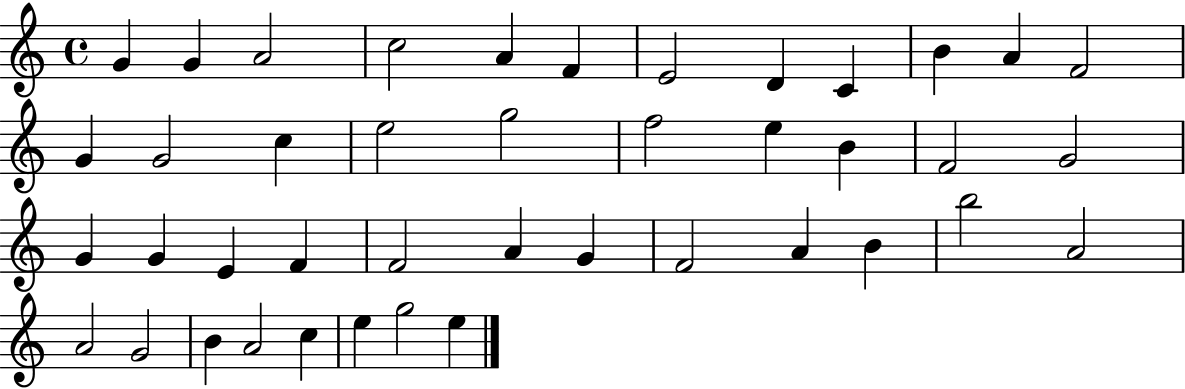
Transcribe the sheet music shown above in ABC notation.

X:1
T:
M:C
L:1/8
K:C
G2 G2 A4 | c4 A2 F2 | E4 D2 C2 | B2 A2 F4 |
G2 G4 c2 | e4 g4 | f4 e2 B2 | F4 G4 |
G2 G2 E2 F2 | F4 A2 G2 | F4 A2 B2 | b4 A4 |
A4 G4 | B2 A4 c2 | e2 g4 e2 |]